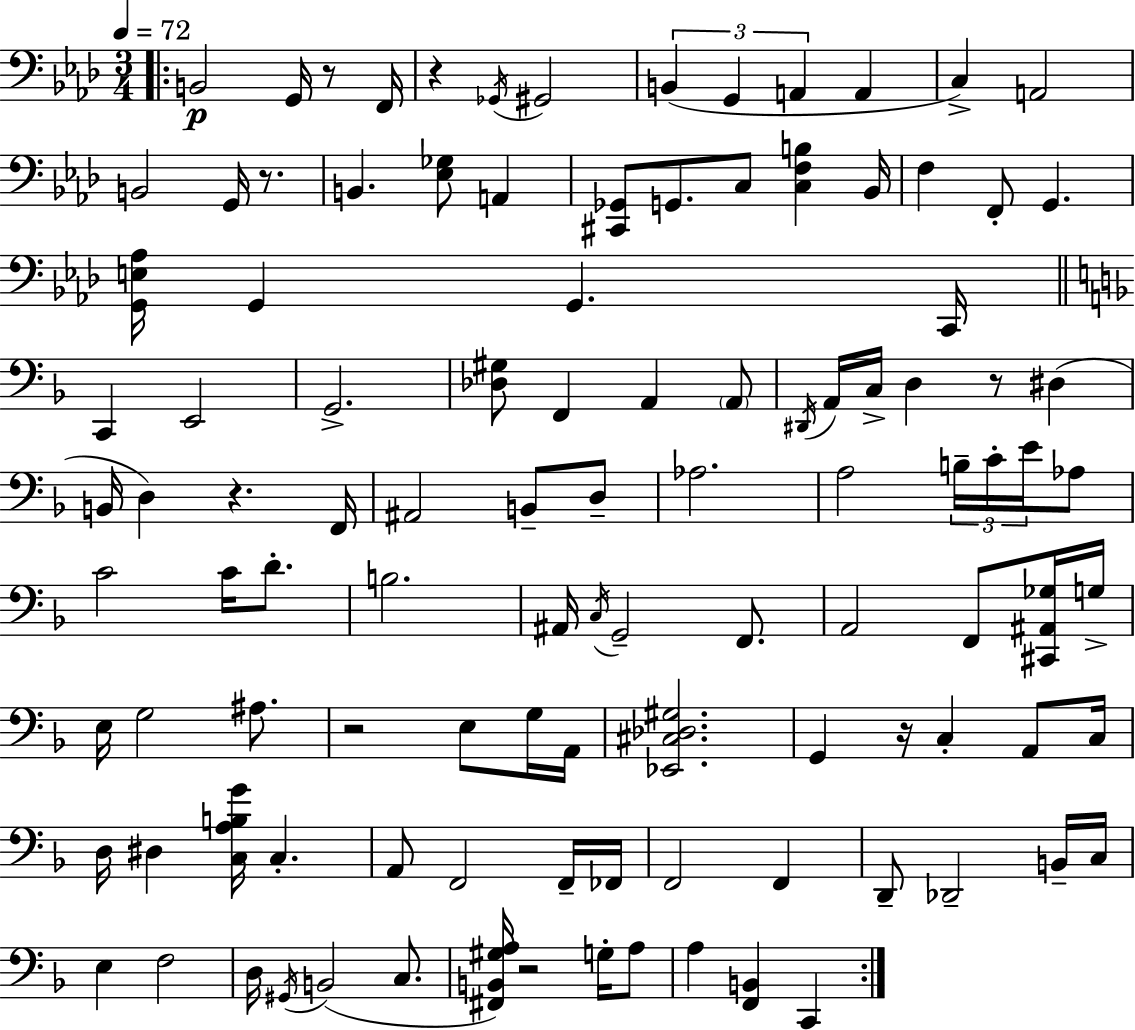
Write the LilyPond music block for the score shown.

{
  \clef bass
  \numericTimeSignature
  \time 3/4
  \key f \minor
  \tempo 4 = 72
  \repeat volta 2 { \bar ".|:" b,2\p g,16 r8 f,16 | r4 \acciaccatura { ges,16 } gis,2 | \tuplet 3/2 { b,4( g,4 a,4 } a,4 | c4->) a,2 | \break b,2 g,16 r8. | b,4. <ees ges>8 a,4 | <cis, ges,>8 g,8. c8 <c f b>4 bes,16 | f4 f,8-. g,4. | \break <g, e aes>16 g,4 g,4. c,16 | \bar "||" \break \key f \major c,4 e,2 | g,2.-> | <des gis>8 f,4 a,4 \parenthesize a,8 | \acciaccatura { dis,16 } a,16 c16-> d4 r8 dis4( | \break b,16 d4) r4. f,16 | ais,2 b,8-- d8-- | aes2. | a2 \tuplet 3/2 { b16-- c'16-. e'16 } aes8 | \break c'2 c'16 d'8.-. | b2. | ais,16 \acciaccatura { c16 } g,2-- f,8. | a,2 f,8 <cis, ais, ges>16 g16-> | \break e16 g2 ais8. | r2 e8 g16 a,16 | <ees, cis des gis>2. | g,4 r16 c4-. a,8 c16 | \break d16 dis4 <c a b g'>16 c4.-. | a,8 f,2 f,16-- fes,16 | f,2 f,4 | d,8-- des,2-- b,16-- c16 | \break e4 f2 | d16 \acciaccatura { gis,16 }( b,2 c8. | <fis, b, gis a>16) r2 g16-. a8 | a4 <f, b,>4 c,4 | \break }
}